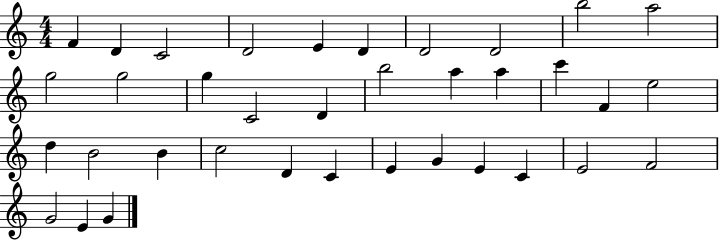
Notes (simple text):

F4/q D4/q C4/h D4/h E4/q D4/q D4/h D4/h B5/h A5/h G5/h G5/h G5/q C4/h D4/q B5/h A5/q A5/q C6/q F4/q E5/h D5/q B4/h B4/q C5/h D4/q C4/q E4/q G4/q E4/q C4/q E4/h F4/h G4/h E4/q G4/q